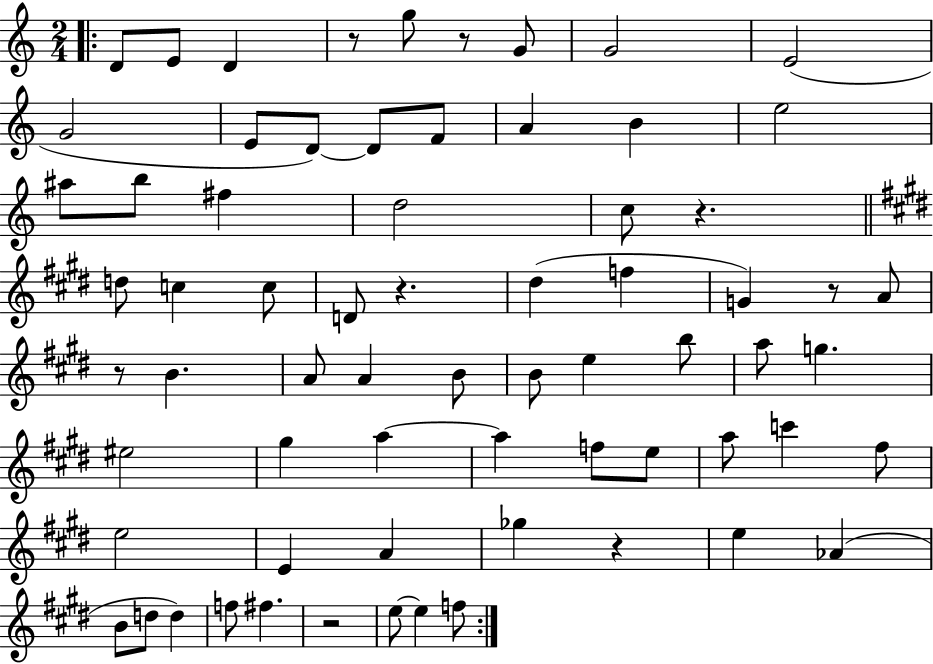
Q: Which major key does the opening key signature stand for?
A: C major